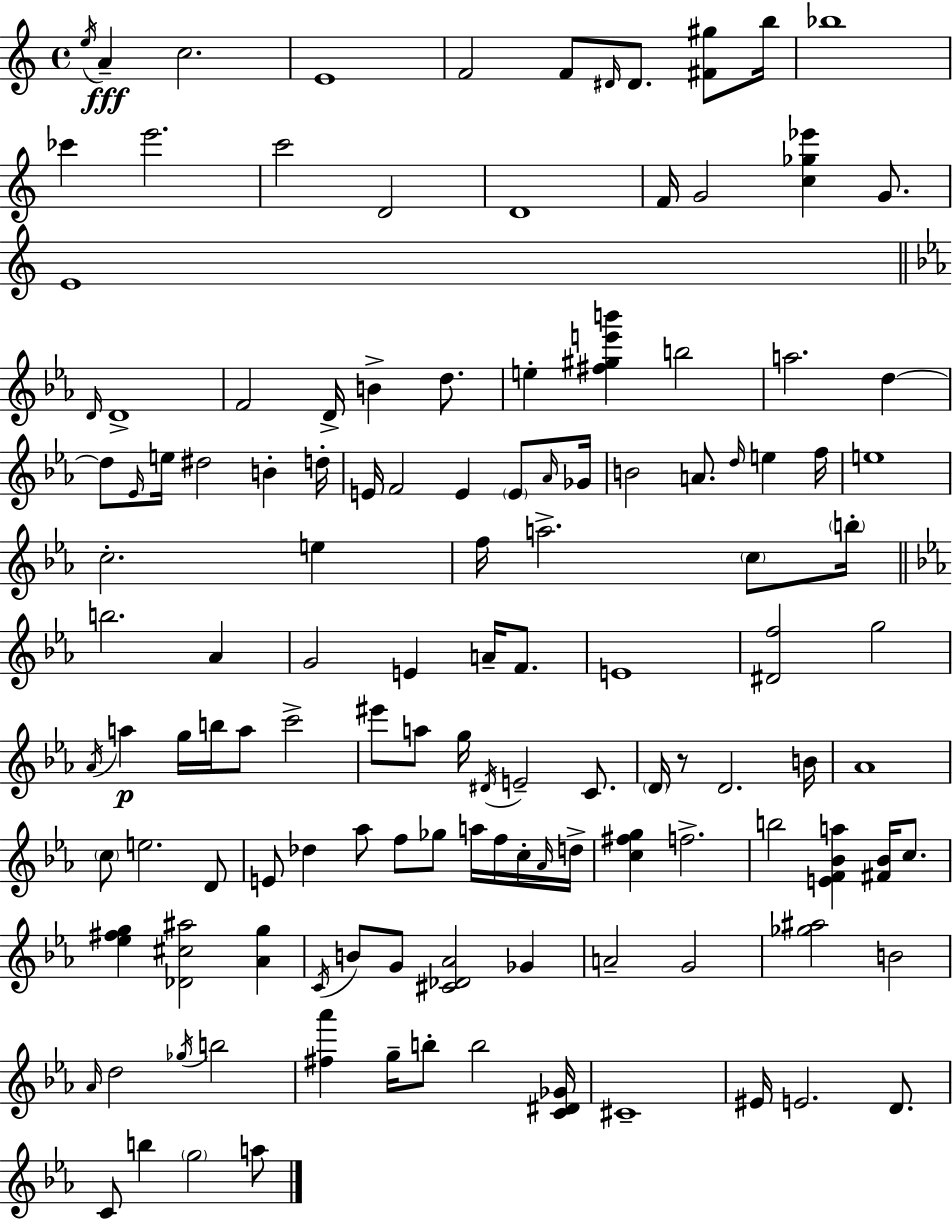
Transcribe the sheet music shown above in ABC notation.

X:1
T:
M:C
L:1/8
K:C
{/e/2} !fff!!tenuto!A2 c6 | E8 | F4 F {^D/2} ^D3/2 [^F^g] b/2 | _b8 |
_c'2 e'6 | c'4 D4 | D8 | F/2 G4 [c_g_e']2 =G3/2 |
E8 ||
K:Eb
{D/2} !accent!D8 | F4 !accent!D/2 !accent!=B2 d3/2 | .=e2 [^f^g=e'=b']2 =b4 | =a6 d2- |
d {E/2} =e/2 ^d4 .=B2 .=d/2 | =E/2 F4 =E2 =E {A/2} _G/2 | =B4 =A3/2 {d/2} =e2 f/2 | =e8 |
.c6 =e2 | f/2 !accent!=a6 c .=b/2 ||
K:Eb
=b6 A2 | G4 =E2 !tenuto!=A/2 F3/2 | =E8 | [^Df]4 g4 |
{/A/2} !p!=a2 g/2 =b/2 =a !accent!c'4 | ^e' =a g/2 {/^D/2} !tenuto!=E4 C3/2 | D/2 z D6 =B/2 | A8 |
c =e6 D | =E _d2 a f _g =a/2 f/2 .c/2 {_A/2} !accent!=d/2 | [c^fg]2 !accent!=f6 | =b4 [=EF_B=a]2 [^F_B]/2 c3/2 |
[e^fg]2 [_D^c^a]4 [_Ag]2 | {/C/2} =B G [^C_DA]4 _G2 | !tenuto!=A4 G4 | [_g^a]4 =B4 |
{A/2} d4 {/_g/2} =b4 | [^fa']2 !tenuto!g/2 .=b =b4 [C^D_G]/2 | !tenuto!^C8 | ^E/2 =E6 D3/2 |
C =b2 g4 =a |]